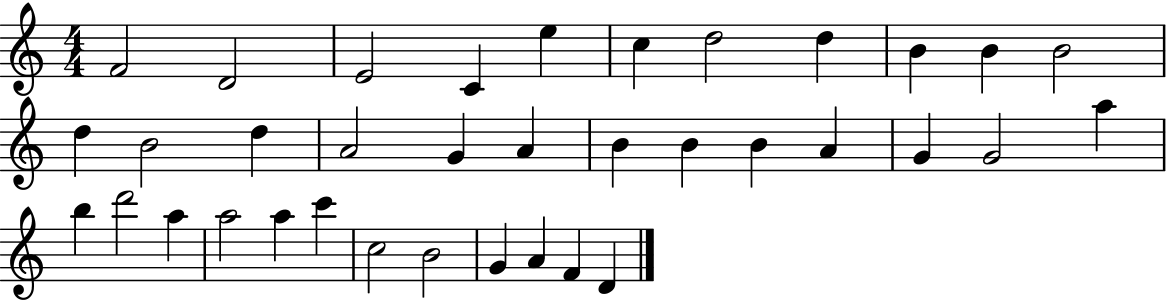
X:1
T:
M:4/4
L:1/8
K:C
F4 D4 | E4 C2 e2 | c2 d4 d2 | B2 B2 B4 |
d2 B4 d2 | A4 G2 A2 | B2 B2 B2 A2 | G2 G4 a2 |
b2 d'4 a2 | a4 a2 c'2 | c4 B4 | G2 A2 F2 D2 |]